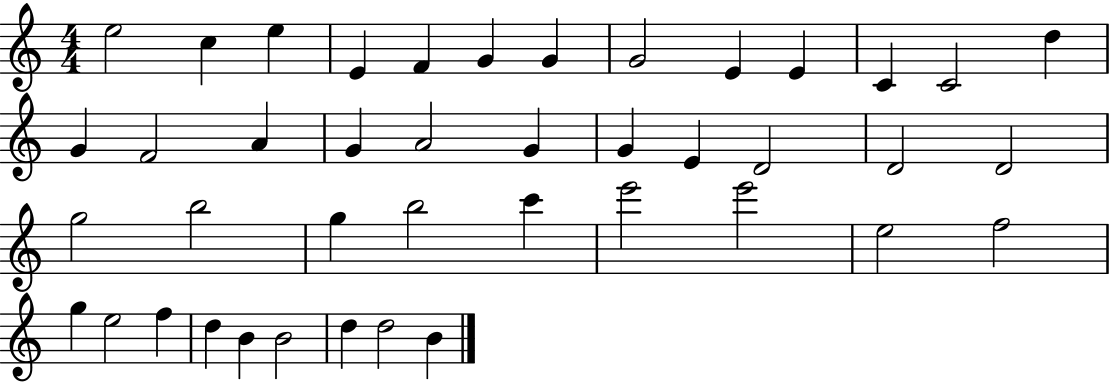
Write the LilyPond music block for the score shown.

{
  \clef treble
  \numericTimeSignature
  \time 4/4
  \key c \major
  e''2 c''4 e''4 | e'4 f'4 g'4 g'4 | g'2 e'4 e'4 | c'4 c'2 d''4 | \break g'4 f'2 a'4 | g'4 a'2 g'4 | g'4 e'4 d'2 | d'2 d'2 | \break g''2 b''2 | g''4 b''2 c'''4 | e'''2 e'''2 | e''2 f''2 | \break g''4 e''2 f''4 | d''4 b'4 b'2 | d''4 d''2 b'4 | \bar "|."
}